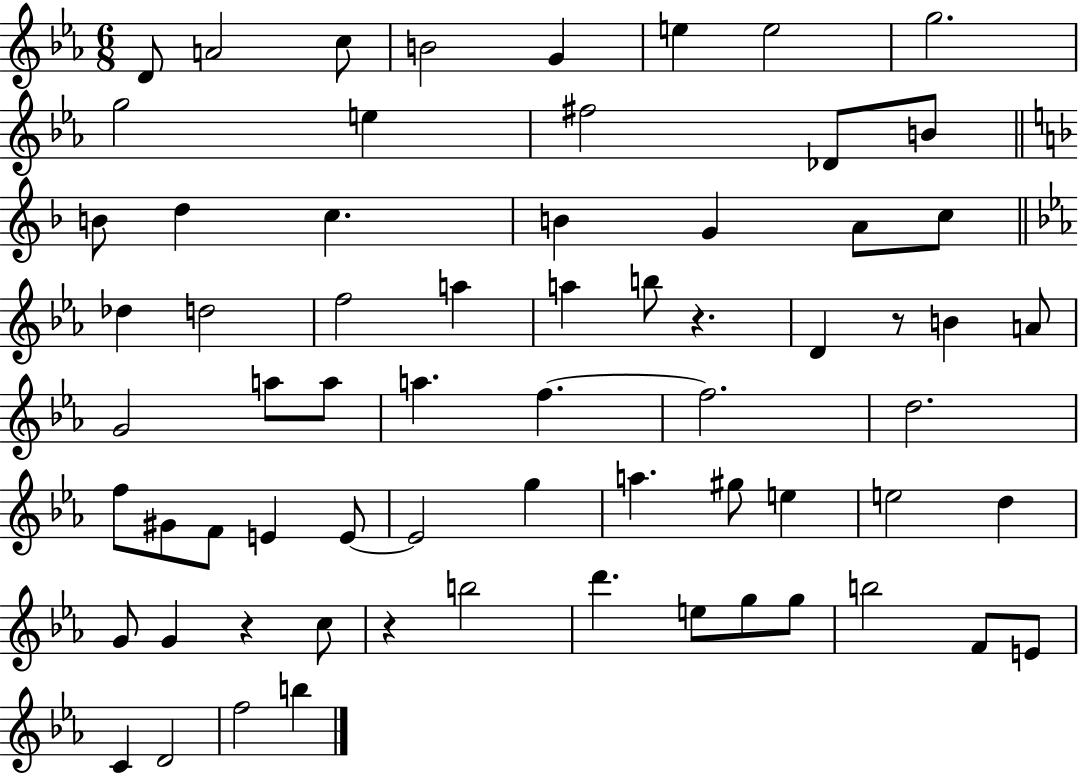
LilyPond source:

{
  \clef treble
  \numericTimeSignature
  \time 6/8
  \key ees \major
  d'8 a'2 c''8 | b'2 g'4 | e''4 e''2 | g''2. | \break g''2 e''4 | fis''2 des'8 b'8 | \bar "||" \break \key f \major b'8 d''4 c''4. | b'4 g'4 a'8 c''8 | \bar "||" \break \key ees \major des''4 d''2 | f''2 a''4 | a''4 b''8 r4. | d'4 r8 b'4 a'8 | \break g'2 a''8 a''8 | a''4. f''4.~ | f''2. | d''2. | \break f''8 gis'8 f'8 e'4 e'8~ | e'2 g''4 | a''4. gis''8 e''4 | e''2 d''4 | \break g'8 g'4 r4 c''8 | r4 b''2 | d'''4. e''8 g''8 g''8 | b''2 f'8 e'8 | \break c'4 d'2 | f''2 b''4 | \bar "|."
}